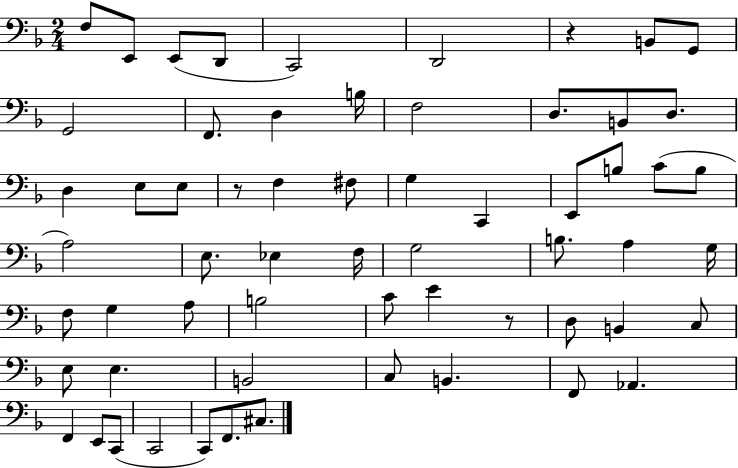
F3/e E2/e E2/e D2/e C2/h D2/h R/q B2/e G2/e G2/h F2/e. D3/q B3/s F3/h D3/e. B2/e D3/e. D3/q E3/e E3/e R/e F3/q F#3/e G3/q C2/q E2/e B3/e C4/e B3/e A3/h E3/e. Eb3/q F3/s G3/h B3/e. A3/q G3/s F3/e G3/q A3/e B3/h C4/e E4/q R/e D3/e B2/q C3/e E3/e E3/q. B2/h C3/e B2/q. F2/e Ab2/q. F2/q E2/e C2/e C2/h C2/e F2/e. C#3/e.